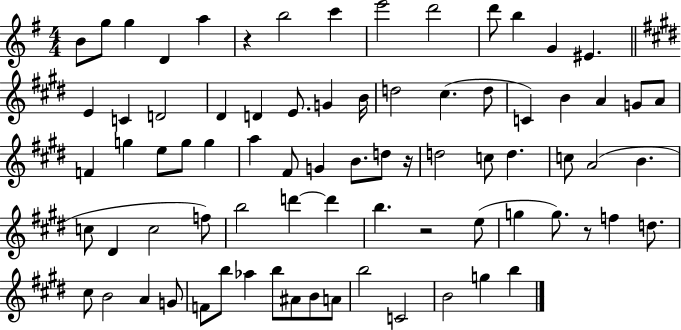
X:1
T:
M:4/4
L:1/8
K:G
B g g2 D2 a2 | z2 b4 c'2 | e'4 d'4 | d' b2 G2 ^E3 ||
K:E
E2 =C2 =D4 | D2 =D2 E3/2 =G2 B/2 | =d4 (c3 =d | =C2) B2 A2 =G A |
=F2 =g2 e =g =g2 | a2 F =G2 B3/2 =d z/2 | =d4 =c =d3 | =c (A4 B3 |
=c D2 =c4 =f) | b4 =d'2- =d'2 | b3 z4 (e | =g2 =g3/2) z =f2 =d3/2 |
c B4 A2 =G | =F b _a2 b ^A B =A | b4 =C4 | B4 =g2 b2 |]